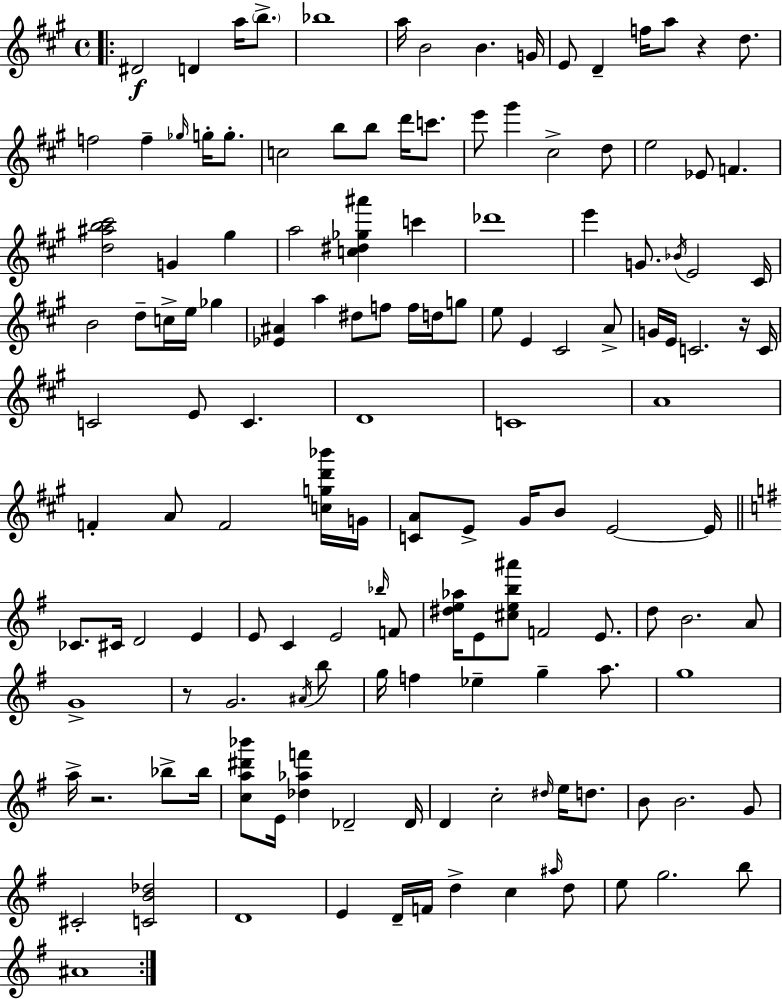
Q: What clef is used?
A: treble